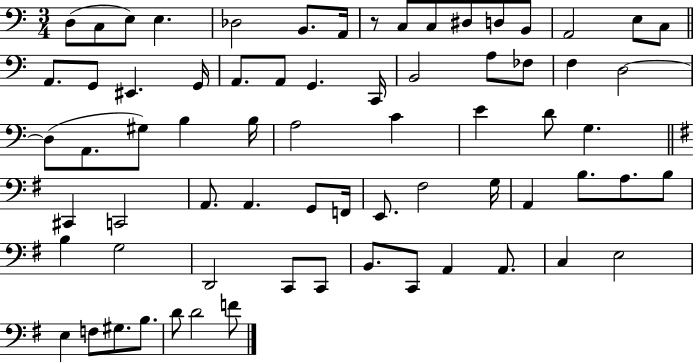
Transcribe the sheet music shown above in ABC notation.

X:1
T:
M:3/4
L:1/8
K:C clef=bass
(D, C, E,) E,3 | _D,4 B,,3/2 A,,/2 | z C, C, ^D, =D, B,, | A,,4 E, C, ||
K:Am clef=bass
A,,3/2 G,, ^E,,3 G,,/2 | A,,3/2 A,, G,,3 C,,/2 | B,,4 A, _F, | F,2 D,4- |
(D, A,,3/2 ^G,) B,2 B,/2 | A,4 C2 | E2 D G,3 ||
K:G clef=bass
^C,,2 =C,,4 | A,,3/2 A,,3 G,, =F,,/2 | E,,3/2 F,4 G,/2 | A,,2 B,3/2 A,3/2 B, |
B,2 G,4 | D,,4 C,, C,, | B,,3/2 C,, A,,2 A,,3/2 | C,2 E,4 |
E,2 =F, ^G,3/2 B,3/2 | D D4 =F |]